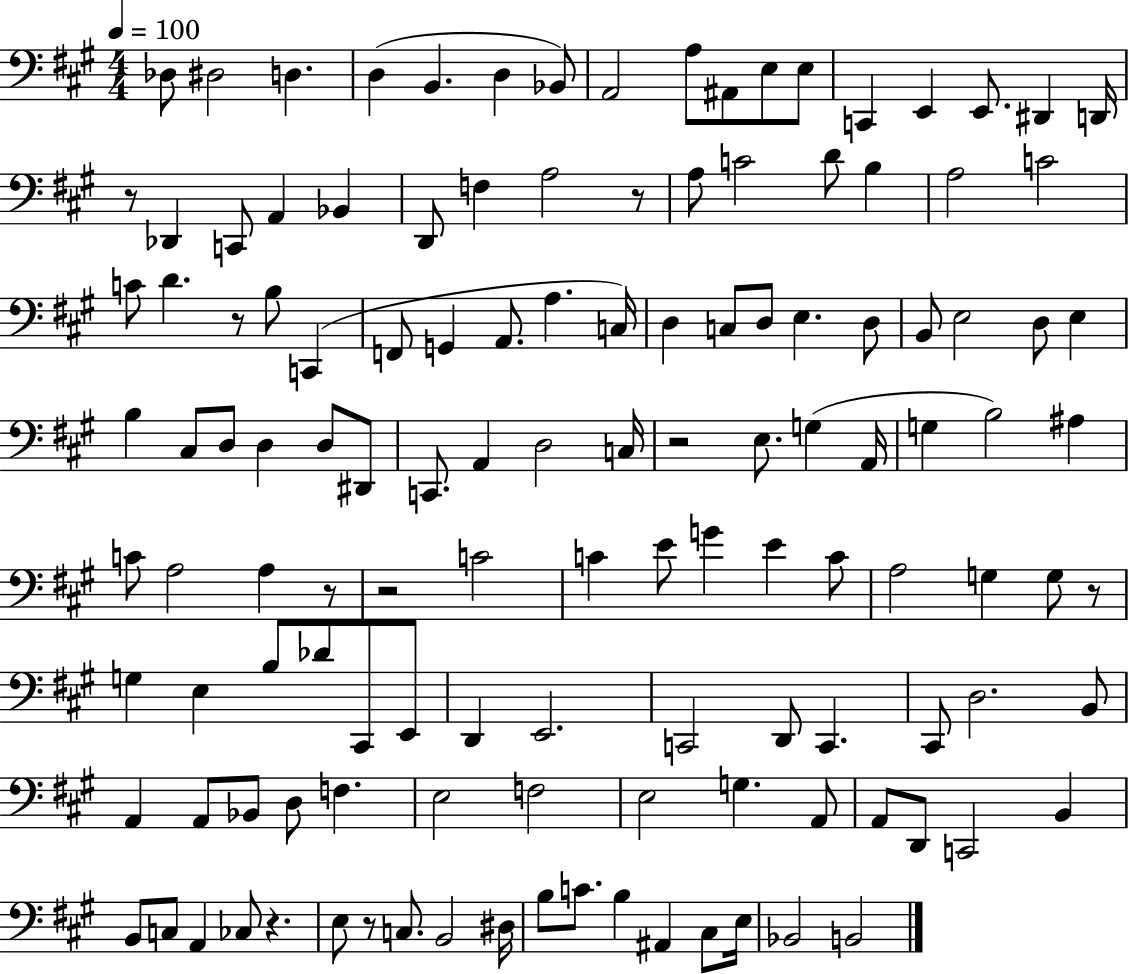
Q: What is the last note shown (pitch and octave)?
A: B2